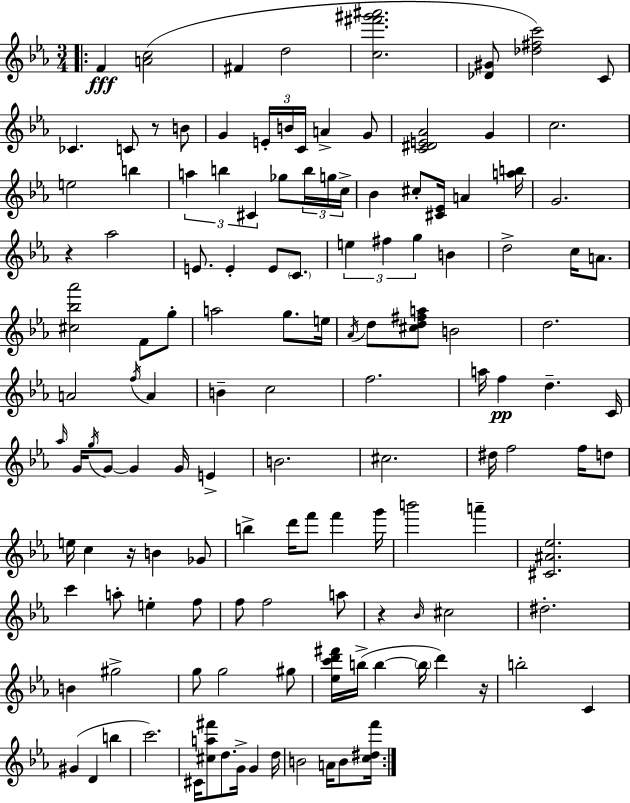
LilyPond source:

{
  \clef treble
  \numericTimeSignature
  \time 3/4
  \key c \minor
  \repeat volta 2 { \bar ".|:" f'4\fff <a' c''>2( | fis'4 d''2 | <c'' fis''' gis''' ais'''>2. | <des' gis'>8 <des'' fis'' c'''>2) c'8 | \break ces'4. c'8 r8 b'8 | g'4 \tuplet 3/2 { e'16-. b'16 c'16 } a'4-> g'8 | <c' dis' e' aes'>2 g'4 | c''2. | \break e''2 b''4 | \tuplet 3/2 { a''4 b''4 cis'4 } ges''8 \tuplet 3/2 { b''16 g''16 c''16-> } | bes'4 cis''8-. <cis' ees'>16 a'4 <a'' b''>16 | g'2. | \break r4 aes''2 | e'8. e'4-. e'8 \parenthesize c'8. | \tuplet 3/2 { e''4 fis''4 g''4 } b'4 | d''2-> c''16 a'8. | \break <cis'' bes'' aes'''>2 f'8 g''8-. | a''2 g''8. e''16 | \acciaccatura { aes'16 } d''8 <cis'' d'' fis'' a''>8 b'2 | d''2. | \break a'2 \acciaccatura { f''16 } a'4 | b'4-- c''2 | f''2. | a''16 f''4\pp d''4.-- c'16 | \break \grace { aes''16 } g'16 \acciaccatura { g''16 } g'8~ g'4 g'16 e'4-> | b'2. | cis''2. | dis''16 f''2 f''16 d''8 | \break e''16 c''4 r16 b'4 ges'8 | b''4-> d'''16 f'''8 f'''4 g'''16 | b'''2 a'''4-- | <cis' ais' ees''>2. | \break c'''4 a''8-. e''4-. f''8 | f''8 f''2 a''8 | r4 \grace { bes'16 } cis''2 | dis''2.-. | \break b'4 gis''2-> | g''8 g''2 gis''8 | <ees'' c''' d''' fis'''>16 b''16->( b''4~ \parenthesize b''16 d'''4) r16 | b''2-. c'4 | \break gis'4( d'4 b''4 | c'''2.) | cis'16 <cis'' a'' fis'''>8 d''8. g'16-> g'4 d''16 | b'2 a'16 b'8 <c'' dis'' f'''>16 | \break }
}